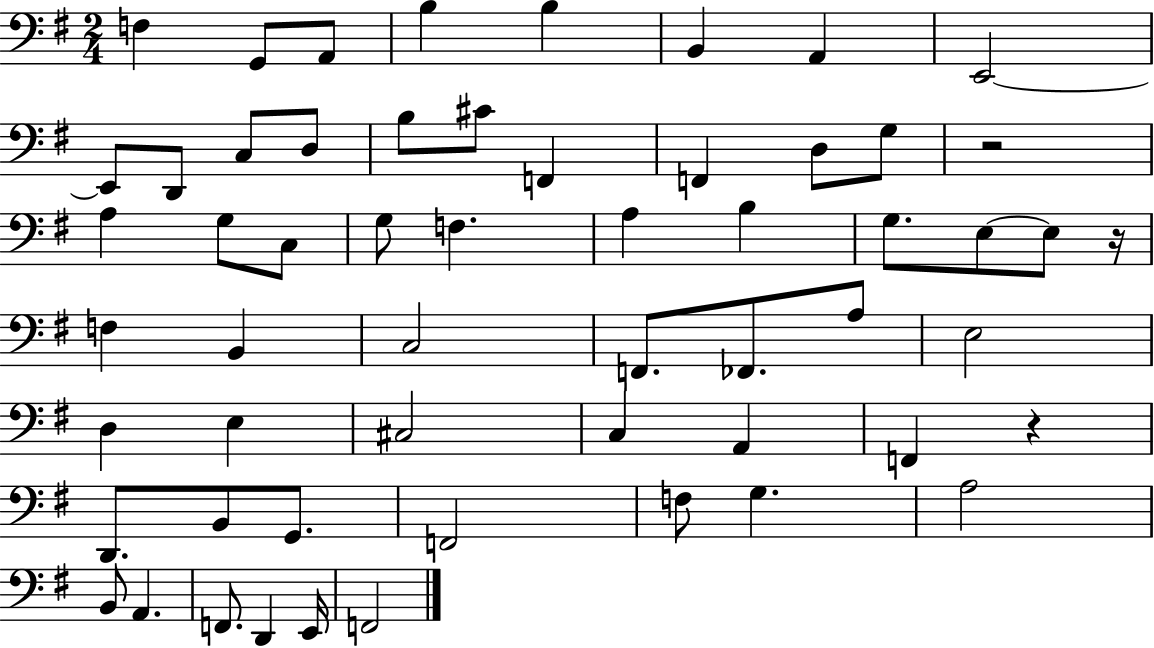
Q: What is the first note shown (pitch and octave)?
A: F3